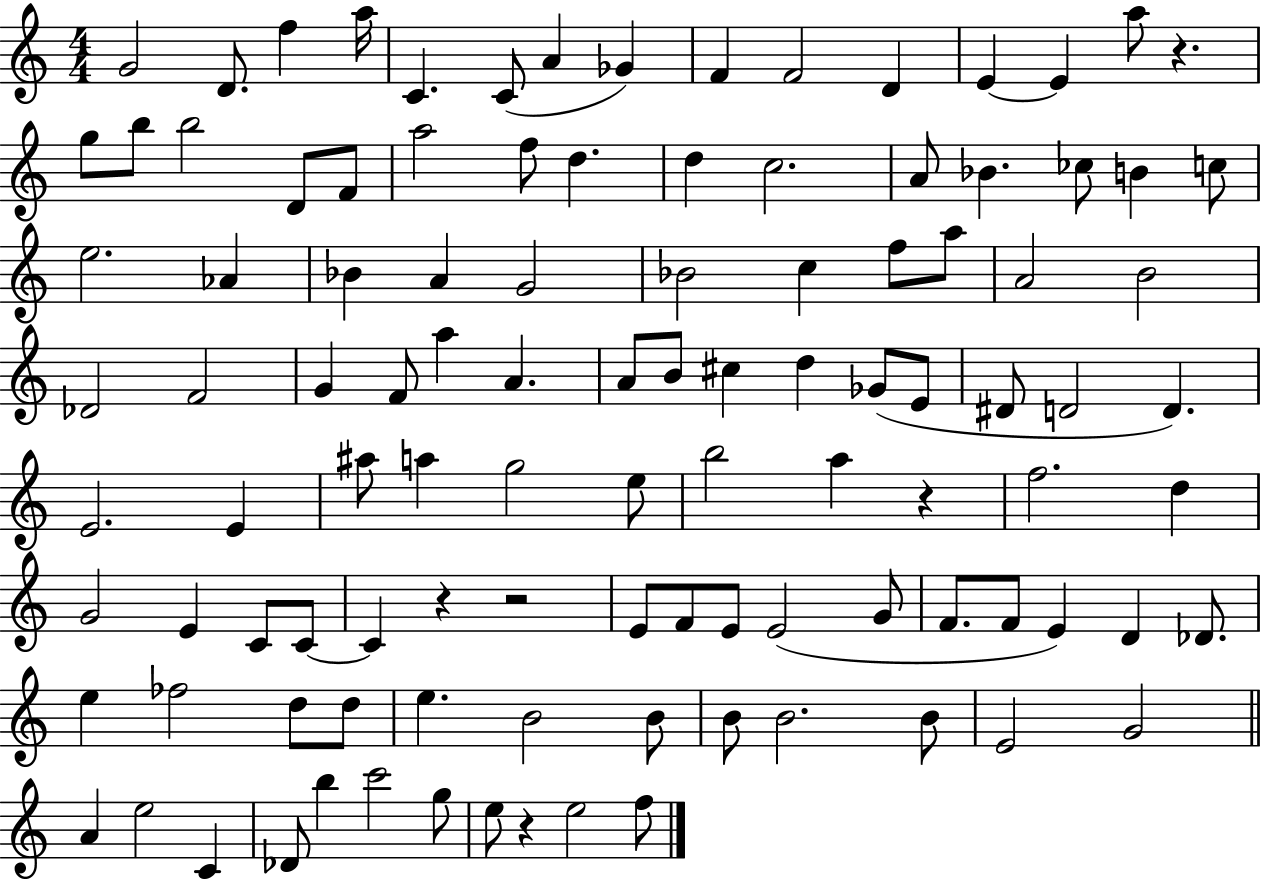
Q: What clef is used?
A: treble